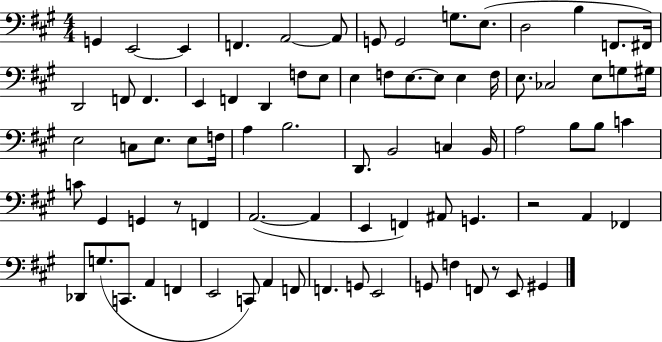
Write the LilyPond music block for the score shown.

{
  \clef bass
  \numericTimeSignature
  \time 4/4
  \key a \major
  g,4 e,2~ e,4 | f,4. a,2~ a,8 | g,8 g,2 g8. e8.( | d2 b4 f,8. fis,16) | \break d,2 f,8 f,4. | e,4 f,4 d,4 f8 e8 | e4 f8 e8.~ e8 e4 f16 | e8. ces2 e8 g8 gis16 | \break e2 c8 e8. e8 f16 | a4 b2. | d,8. b,2 c4 b,16 | a2 b8 b8 c'4 | \break c'8 gis,4 g,4 r8 f,4 | a,2.~( a,4 | e,4 f,4) ais,8 g,4. | r2 a,4 fes,4 | \break des,8 g8.( c,8. a,4 f,4 | e,2 c,8) a,4 f,8 | f,4. g,8 e,2 | g,8 f4 f,8 r8 e,8 gis,4 | \break \bar "|."
}